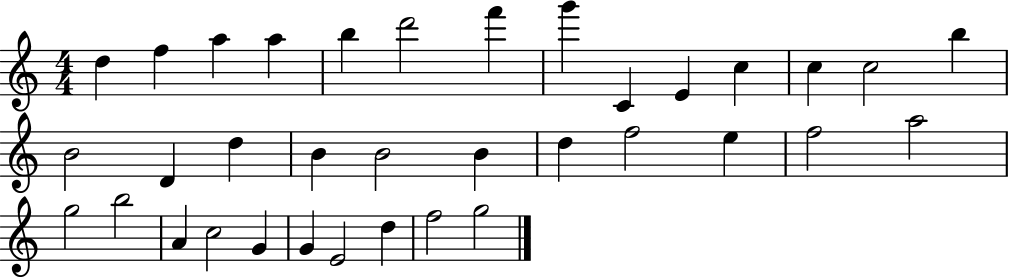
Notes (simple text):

D5/q F5/q A5/q A5/q B5/q D6/h F6/q G6/q C4/q E4/q C5/q C5/q C5/h B5/q B4/h D4/q D5/q B4/q B4/h B4/q D5/q F5/h E5/q F5/h A5/h G5/h B5/h A4/q C5/h G4/q G4/q E4/h D5/q F5/h G5/h